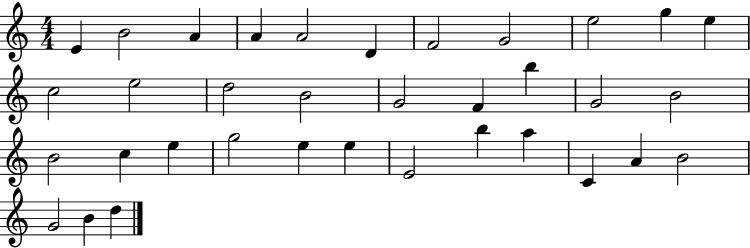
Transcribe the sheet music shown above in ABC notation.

X:1
T:
M:4/4
L:1/8
K:C
E2 B4 A2 | A2 A4 D2 | F4 G4 | e4 g2 e2 |
c4 e4 | d4 B4 | G4 F2 b2 | G4 B4 |
B4 c2 e2 | g4 e2 e2 | E4 b2 a2 | C2 A2 B4 |
G4 B2 d2 |]